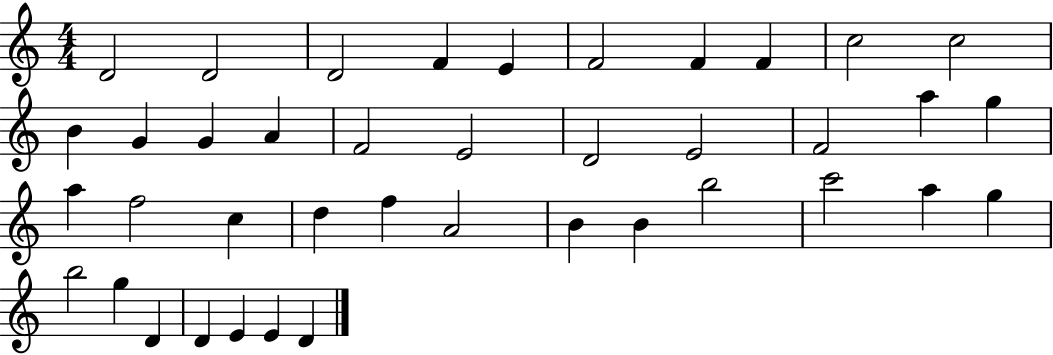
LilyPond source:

{
  \clef treble
  \numericTimeSignature
  \time 4/4
  \key c \major
  d'2 d'2 | d'2 f'4 e'4 | f'2 f'4 f'4 | c''2 c''2 | \break b'4 g'4 g'4 a'4 | f'2 e'2 | d'2 e'2 | f'2 a''4 g''4 | \break a''4 f''2 c''4 | d''4 f''4 a'2 | b'4 b'4 b''2 | c'''2 a''4 g''4 | \break b''2 g''4 d'4 | d'4 e'4 e'4 d'4 | \bar "|."
}